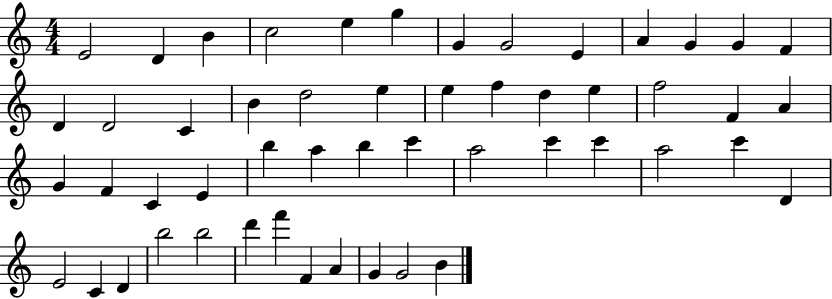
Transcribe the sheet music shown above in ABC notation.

X:1
T:
M:4/4
L:1/8
K:C
E4 D2 B2 | c4 e2 g2 | G2 G4 E2 | A2 G2 G2 F2 |
D2 D4 C2 | B2 d4 e2 | e2 f2 d2 e2 | f4 F2 A2 |
G2 F2 C2 E2 | b2 a2 b2 c'2 | a4 c'2 c'2 | a4 c'2 D2 |
E4 C2 D2 | b4 b4 | d'2 f'2 F2 A2 | G2 G4 B2 |]